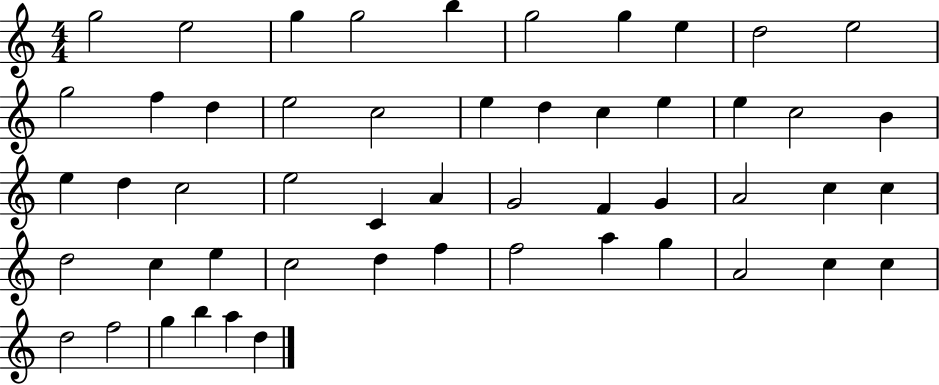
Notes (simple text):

G5/h E5/h G5/q G5/h B5/q G5/h G5/q E5/q D5/h E5/h G5/h F5/q D5/q E5/h C5/h E5/q D5/q C5/q E5/q E5/q C5/h B4/q E5/q D5/q C5/h E5/h C4/q A4/q G4/h F4/q G4/q A4/h C5/q C5/q D5/h C5/q E5/q C5/h D5/q F5/q F5/h A5/q G5/q A4/h C5/q C5/q D5/h F5/h G5/q B5/q A5/q D5/q